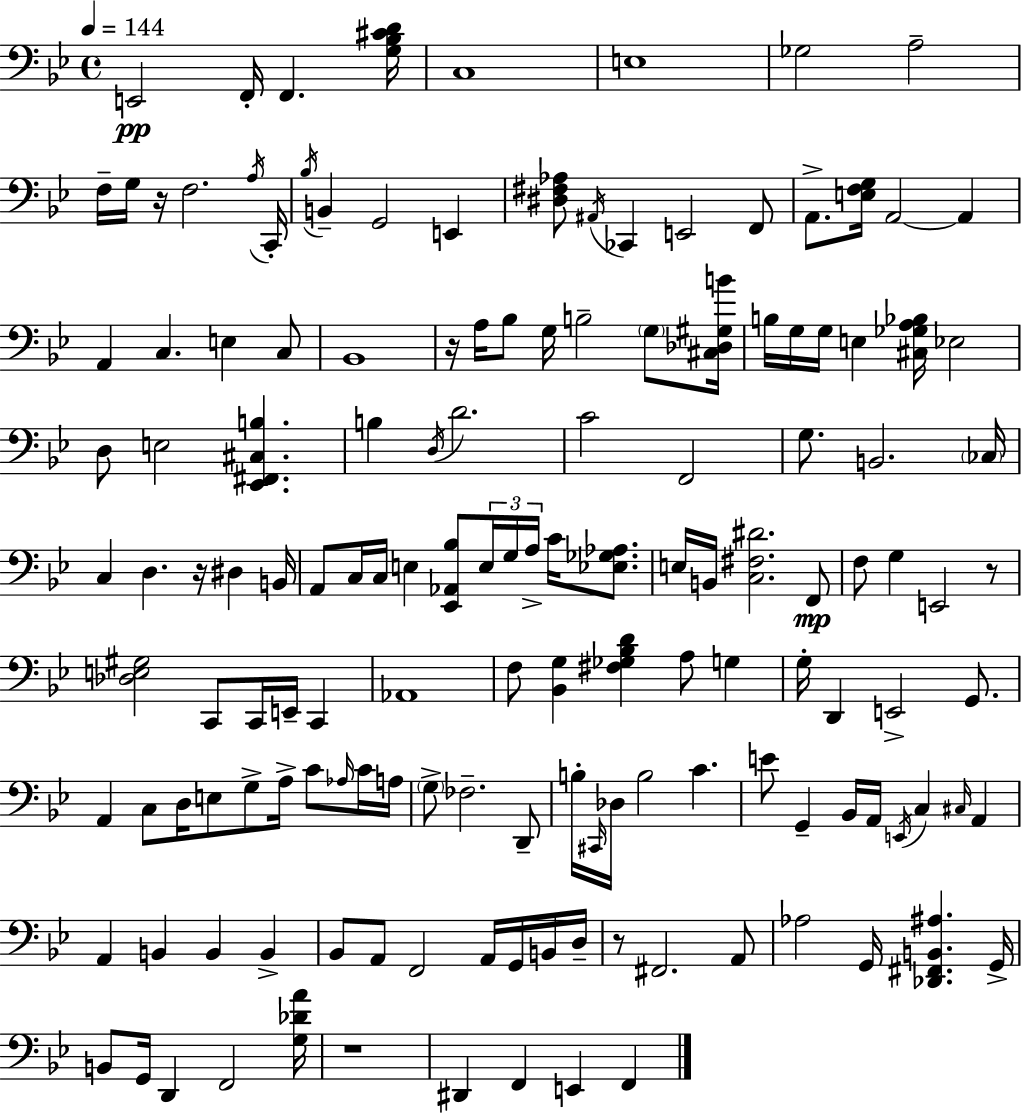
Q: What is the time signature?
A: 4/4